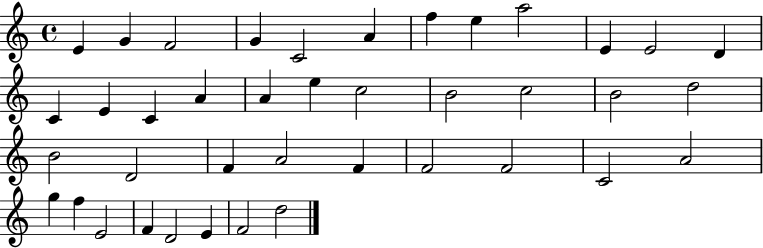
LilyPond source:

{
  \clef treble
  \time 4/4
  \defaultTimeSignature
  \key c \major
  e'4 g'4 f'2 | g'4 c'2 a'4 | f''4 e''4 a''2 | e'4 e'2 d'4 | \break c'4 e'4 c'4 a'4 | a'4 e''4 c''2 | b'2 c''2 | b'2 d''2 | \break b'2 d'2 | f'4 a'2 f'4 | f'2 f'2 | c'2 a'2 | \break g''4 f''4 e'2 | f'4 d'2 e'4 | f'2 d''2 | \bar "|."
}